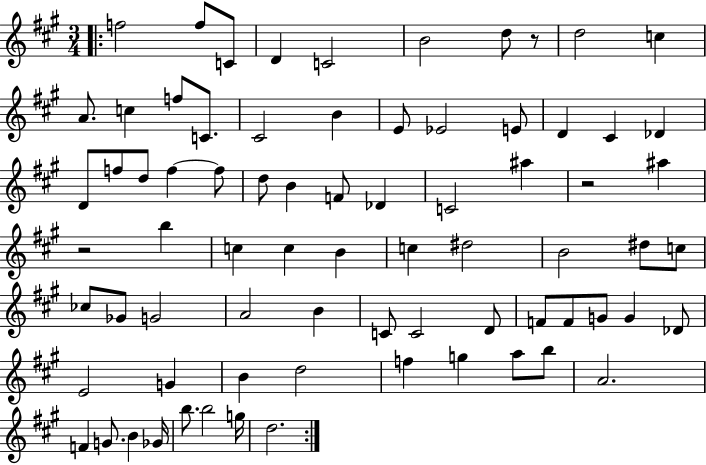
F5/h F5/e C4/e D4/q C4/h B4/h D5/e R/e D5/h C5/q A4/e. C5/q F5/e C4/e. C#4/h B4/q E4/e Eb4/h E4/e D4/q C#4/q Db4/q D4/e F5/e D5/e F5/q F5/e D5/e B4/q F4/e Db4/q C4/h A#5/q R/h A#5/q R/h B5/q C5/q C5/q B4/q C5/q D#5/h B4/h D#5/e C5/e Cb5/e Gb4/e G4/h A4/h B4/q C4/e C4/h D4/e F4/e F4/e G4/e G4/q Db4/e E4/h G4/q B4/q D5/h F5/q G5/q A5/e B5/e A4/h. F4/q G4/e. B4/q Gb4/s B5/e. B5/h G5/s D5/h.